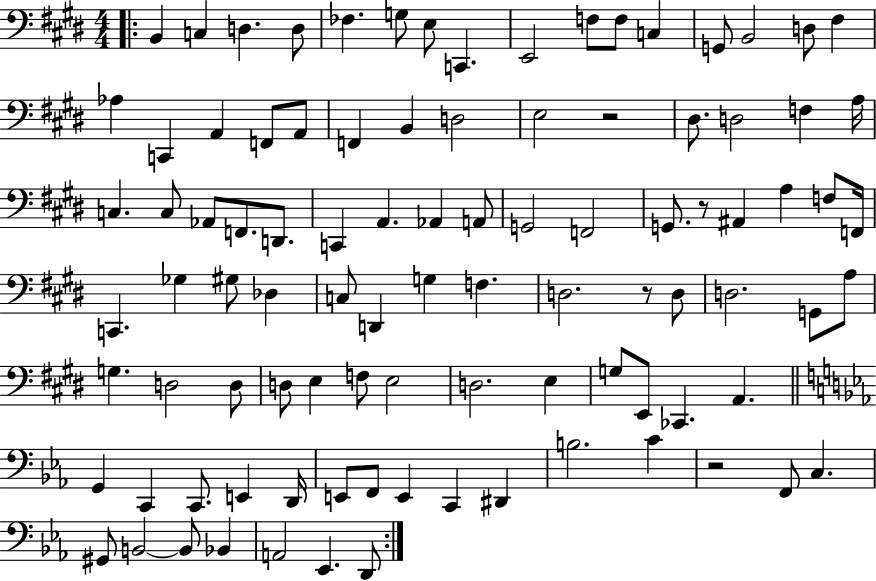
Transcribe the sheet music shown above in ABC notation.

X:1
T:
M:4/4
L:1/8
K:E clef=bass
|: B,,2 =C,2 =D,3 =D, | _F,3 =G, E, =C,,3 | E,,4 =F, =F, =C,2 | =G,, B,,4 =D, F,2 |
_A,2 =C,,2 =A,,2 =F,, =A,, | =F,,2 B,,2 =D,4 | E,4 z4 | D,3/2 =D,4 =F,2 A,/2 |
=C,3 =C, _A,, =F,,3/2 =D,,3/2 | =C,,2 A,,3 _A,,2 =A,, | =G,,4 =F,,4 | =G,,3/2 z ^A,,2 =A,2 =F, =F,,/2 |
=C,,3 _G,2 ^G, _D,2 | =C, =D,,2 =G,2 =F,3 | =D,6 z =D, | =D,6 =G,, A, |
=G,3 =D,4 =D, | =D, E,2 =F, E,4 | =D,6 E,2 | =G, E,, _C,,3 A,,3 ||
K:Cm clef=bass
G,,2 C,,2 C,,3/2 =E,,2 D,,/2 | =E,, F,, =E,,2 C,,2 ^D,,2 | =B,6 C2 | z4 F,, C,3 |
^G,, =B,,4- =B,, _B,,2 | =A,,4 E,,3 D,, :|